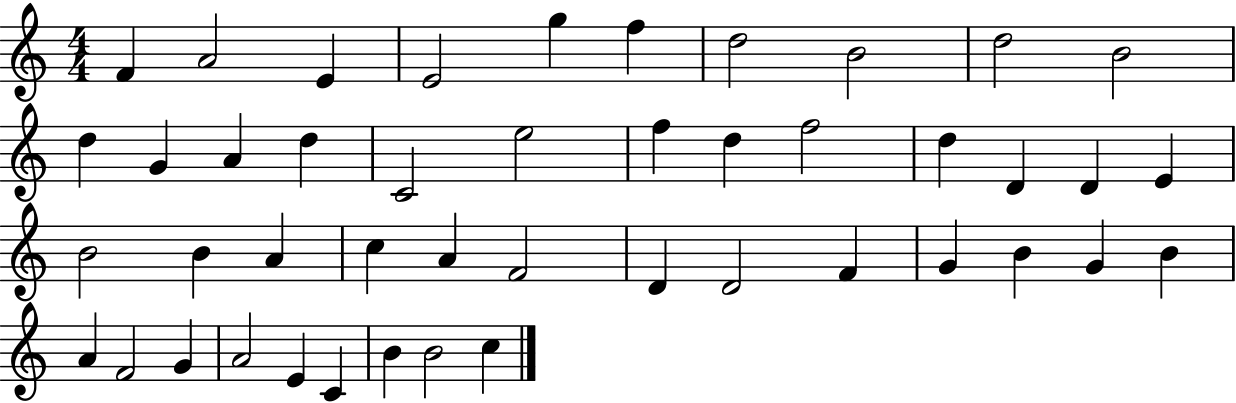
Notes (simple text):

F4/q A4/h E4/q E4/h G5/q F5/q D5/h B4/h D5/h B4/h D5/q G4/q A4/q D5/q C4/h E5/h F5/q D5/q F5/h D5/q D4/q D4/q E4/q B4/h B4/q A4/q C5/q A4/q F4/h D4/q D4/h F4/q G4/q B4/q G4/q B4/q A4/q F4/h G4/q A4/h E4/q C4/q B4/q B4/h C5/q